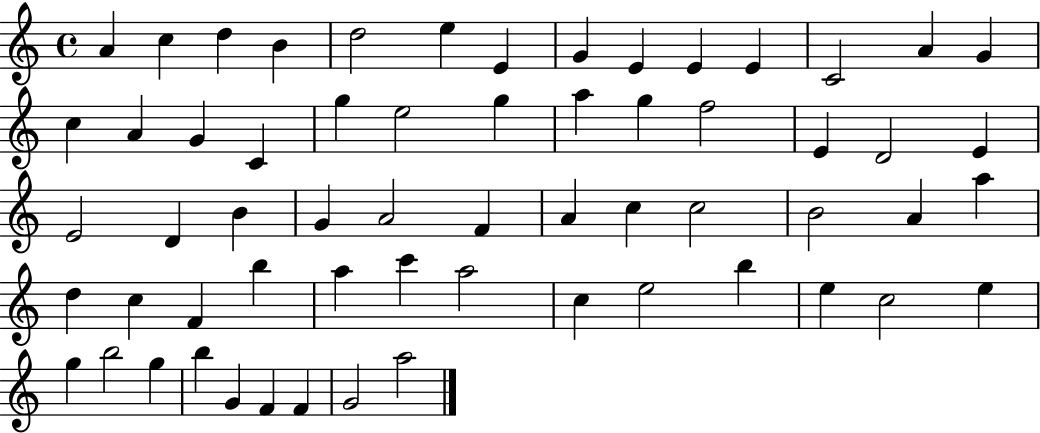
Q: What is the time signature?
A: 4/4